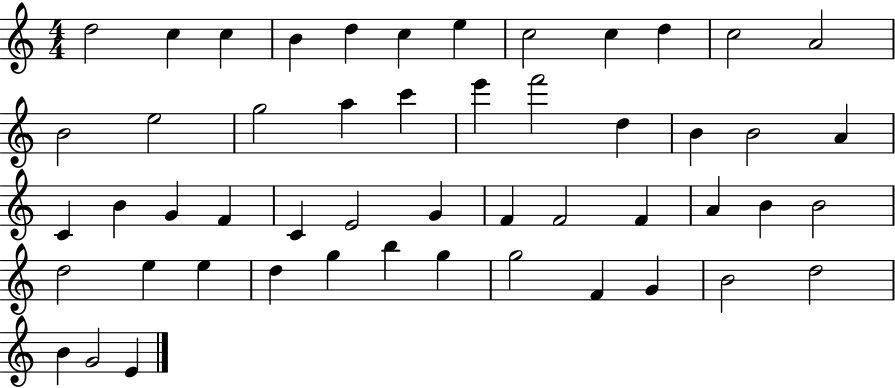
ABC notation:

X:1
T:
M:4/4
L:1/8
K:C
d4 c2 c2 | B2 d2 c2 e2 | c4 c2 d2 | c4 A4 |
B4 e4 | g4 a2 c'2 | e'2 f'4 d2 | B2 B4 A2 |
C2 B2 G2 F2 | C2 E4 G2 | F2 F4 F2 | A2 B2 B4 |
d4 e2 e2 | d2 g2 b2 g2 | g4 F2 G2 | B4 d4 |
B2 G4 E2 |]